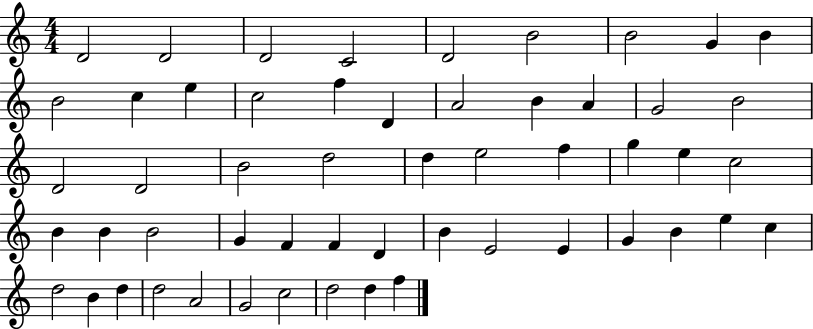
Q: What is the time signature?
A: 4/4